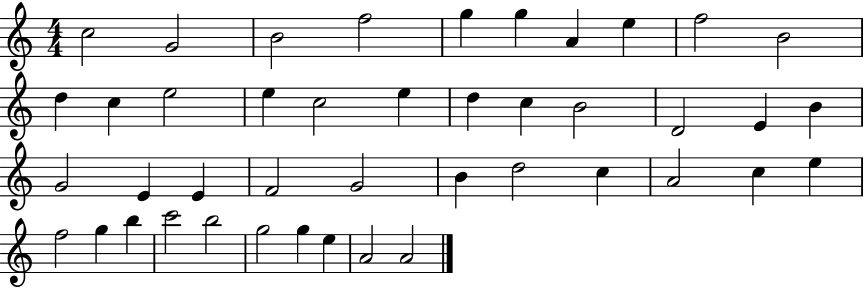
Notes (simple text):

C5/h G4/h B4/h F5/h G5/q G5/q A4/q E5/q F5/h B4/h D5/q C5/q E5/h E5/q C5/h E5/q D5/q C5/q B4/h D4/h E4/q B4/q G4/h E4/q E4/q F4/h G4/h B4/q D5/h C5/q A4/h C5/q E5/q F5/h G5/q B5/q C6/h B5/h G5/h G5/q E5/q A4/h A4/h